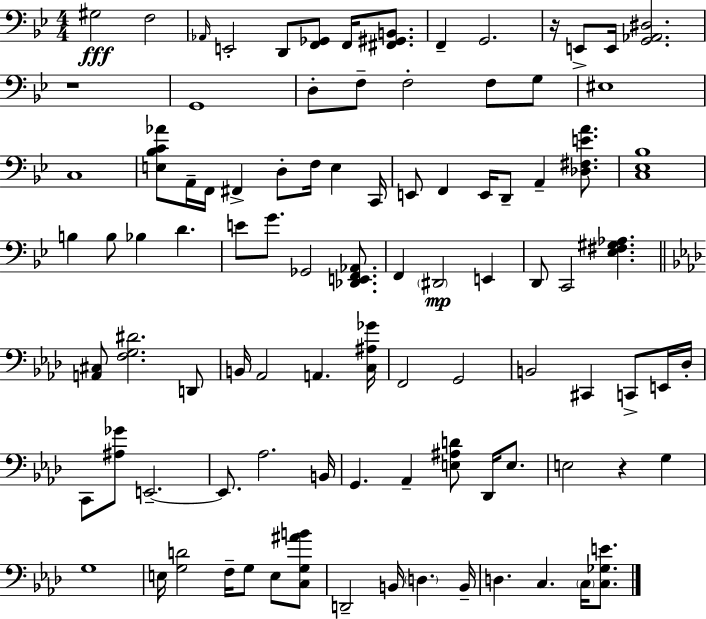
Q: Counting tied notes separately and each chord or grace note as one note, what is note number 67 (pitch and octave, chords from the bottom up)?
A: E2